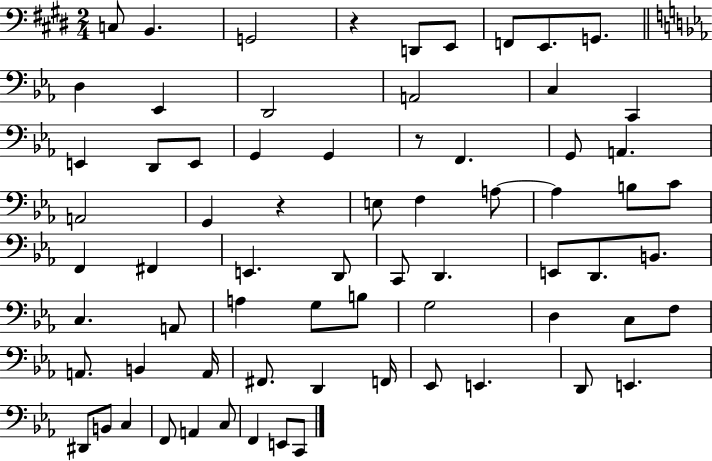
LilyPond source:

{
  \clef bass
  \numericTimeSignature
  \time 2/4
  \key e \major
  c8 b,4. | g,2 | r4 d,8 e,8 | f,8 e,8. g,8. | \break \bar "||" \break \key c \minor d4 ees,4 | d,2 | a,2 | c4 c,4 | \break e,4 d,8 e,8 | g,4 g,4 | r8 f,4. | g,8 a,4. | \break a,2 | g,4 r4 | e8 f4 a8~ | a4 b8 c'8 | \break f,4 fis,4 | e,4. d,8 | c,8 d,4. | e,8 d,8. b,8. | \break c4. a,8 | a4 g8 b8 | g2 | d4 c8 f8 | \break a,8. b,4 a,16 | fis,8. d,4 f,16 | ees,8 e,4. | d,8 e,4. | \break dis,8 b,8 c4 | f,8 a,4 c8 | f,4 e,8 c,8 | \bar "|."
}